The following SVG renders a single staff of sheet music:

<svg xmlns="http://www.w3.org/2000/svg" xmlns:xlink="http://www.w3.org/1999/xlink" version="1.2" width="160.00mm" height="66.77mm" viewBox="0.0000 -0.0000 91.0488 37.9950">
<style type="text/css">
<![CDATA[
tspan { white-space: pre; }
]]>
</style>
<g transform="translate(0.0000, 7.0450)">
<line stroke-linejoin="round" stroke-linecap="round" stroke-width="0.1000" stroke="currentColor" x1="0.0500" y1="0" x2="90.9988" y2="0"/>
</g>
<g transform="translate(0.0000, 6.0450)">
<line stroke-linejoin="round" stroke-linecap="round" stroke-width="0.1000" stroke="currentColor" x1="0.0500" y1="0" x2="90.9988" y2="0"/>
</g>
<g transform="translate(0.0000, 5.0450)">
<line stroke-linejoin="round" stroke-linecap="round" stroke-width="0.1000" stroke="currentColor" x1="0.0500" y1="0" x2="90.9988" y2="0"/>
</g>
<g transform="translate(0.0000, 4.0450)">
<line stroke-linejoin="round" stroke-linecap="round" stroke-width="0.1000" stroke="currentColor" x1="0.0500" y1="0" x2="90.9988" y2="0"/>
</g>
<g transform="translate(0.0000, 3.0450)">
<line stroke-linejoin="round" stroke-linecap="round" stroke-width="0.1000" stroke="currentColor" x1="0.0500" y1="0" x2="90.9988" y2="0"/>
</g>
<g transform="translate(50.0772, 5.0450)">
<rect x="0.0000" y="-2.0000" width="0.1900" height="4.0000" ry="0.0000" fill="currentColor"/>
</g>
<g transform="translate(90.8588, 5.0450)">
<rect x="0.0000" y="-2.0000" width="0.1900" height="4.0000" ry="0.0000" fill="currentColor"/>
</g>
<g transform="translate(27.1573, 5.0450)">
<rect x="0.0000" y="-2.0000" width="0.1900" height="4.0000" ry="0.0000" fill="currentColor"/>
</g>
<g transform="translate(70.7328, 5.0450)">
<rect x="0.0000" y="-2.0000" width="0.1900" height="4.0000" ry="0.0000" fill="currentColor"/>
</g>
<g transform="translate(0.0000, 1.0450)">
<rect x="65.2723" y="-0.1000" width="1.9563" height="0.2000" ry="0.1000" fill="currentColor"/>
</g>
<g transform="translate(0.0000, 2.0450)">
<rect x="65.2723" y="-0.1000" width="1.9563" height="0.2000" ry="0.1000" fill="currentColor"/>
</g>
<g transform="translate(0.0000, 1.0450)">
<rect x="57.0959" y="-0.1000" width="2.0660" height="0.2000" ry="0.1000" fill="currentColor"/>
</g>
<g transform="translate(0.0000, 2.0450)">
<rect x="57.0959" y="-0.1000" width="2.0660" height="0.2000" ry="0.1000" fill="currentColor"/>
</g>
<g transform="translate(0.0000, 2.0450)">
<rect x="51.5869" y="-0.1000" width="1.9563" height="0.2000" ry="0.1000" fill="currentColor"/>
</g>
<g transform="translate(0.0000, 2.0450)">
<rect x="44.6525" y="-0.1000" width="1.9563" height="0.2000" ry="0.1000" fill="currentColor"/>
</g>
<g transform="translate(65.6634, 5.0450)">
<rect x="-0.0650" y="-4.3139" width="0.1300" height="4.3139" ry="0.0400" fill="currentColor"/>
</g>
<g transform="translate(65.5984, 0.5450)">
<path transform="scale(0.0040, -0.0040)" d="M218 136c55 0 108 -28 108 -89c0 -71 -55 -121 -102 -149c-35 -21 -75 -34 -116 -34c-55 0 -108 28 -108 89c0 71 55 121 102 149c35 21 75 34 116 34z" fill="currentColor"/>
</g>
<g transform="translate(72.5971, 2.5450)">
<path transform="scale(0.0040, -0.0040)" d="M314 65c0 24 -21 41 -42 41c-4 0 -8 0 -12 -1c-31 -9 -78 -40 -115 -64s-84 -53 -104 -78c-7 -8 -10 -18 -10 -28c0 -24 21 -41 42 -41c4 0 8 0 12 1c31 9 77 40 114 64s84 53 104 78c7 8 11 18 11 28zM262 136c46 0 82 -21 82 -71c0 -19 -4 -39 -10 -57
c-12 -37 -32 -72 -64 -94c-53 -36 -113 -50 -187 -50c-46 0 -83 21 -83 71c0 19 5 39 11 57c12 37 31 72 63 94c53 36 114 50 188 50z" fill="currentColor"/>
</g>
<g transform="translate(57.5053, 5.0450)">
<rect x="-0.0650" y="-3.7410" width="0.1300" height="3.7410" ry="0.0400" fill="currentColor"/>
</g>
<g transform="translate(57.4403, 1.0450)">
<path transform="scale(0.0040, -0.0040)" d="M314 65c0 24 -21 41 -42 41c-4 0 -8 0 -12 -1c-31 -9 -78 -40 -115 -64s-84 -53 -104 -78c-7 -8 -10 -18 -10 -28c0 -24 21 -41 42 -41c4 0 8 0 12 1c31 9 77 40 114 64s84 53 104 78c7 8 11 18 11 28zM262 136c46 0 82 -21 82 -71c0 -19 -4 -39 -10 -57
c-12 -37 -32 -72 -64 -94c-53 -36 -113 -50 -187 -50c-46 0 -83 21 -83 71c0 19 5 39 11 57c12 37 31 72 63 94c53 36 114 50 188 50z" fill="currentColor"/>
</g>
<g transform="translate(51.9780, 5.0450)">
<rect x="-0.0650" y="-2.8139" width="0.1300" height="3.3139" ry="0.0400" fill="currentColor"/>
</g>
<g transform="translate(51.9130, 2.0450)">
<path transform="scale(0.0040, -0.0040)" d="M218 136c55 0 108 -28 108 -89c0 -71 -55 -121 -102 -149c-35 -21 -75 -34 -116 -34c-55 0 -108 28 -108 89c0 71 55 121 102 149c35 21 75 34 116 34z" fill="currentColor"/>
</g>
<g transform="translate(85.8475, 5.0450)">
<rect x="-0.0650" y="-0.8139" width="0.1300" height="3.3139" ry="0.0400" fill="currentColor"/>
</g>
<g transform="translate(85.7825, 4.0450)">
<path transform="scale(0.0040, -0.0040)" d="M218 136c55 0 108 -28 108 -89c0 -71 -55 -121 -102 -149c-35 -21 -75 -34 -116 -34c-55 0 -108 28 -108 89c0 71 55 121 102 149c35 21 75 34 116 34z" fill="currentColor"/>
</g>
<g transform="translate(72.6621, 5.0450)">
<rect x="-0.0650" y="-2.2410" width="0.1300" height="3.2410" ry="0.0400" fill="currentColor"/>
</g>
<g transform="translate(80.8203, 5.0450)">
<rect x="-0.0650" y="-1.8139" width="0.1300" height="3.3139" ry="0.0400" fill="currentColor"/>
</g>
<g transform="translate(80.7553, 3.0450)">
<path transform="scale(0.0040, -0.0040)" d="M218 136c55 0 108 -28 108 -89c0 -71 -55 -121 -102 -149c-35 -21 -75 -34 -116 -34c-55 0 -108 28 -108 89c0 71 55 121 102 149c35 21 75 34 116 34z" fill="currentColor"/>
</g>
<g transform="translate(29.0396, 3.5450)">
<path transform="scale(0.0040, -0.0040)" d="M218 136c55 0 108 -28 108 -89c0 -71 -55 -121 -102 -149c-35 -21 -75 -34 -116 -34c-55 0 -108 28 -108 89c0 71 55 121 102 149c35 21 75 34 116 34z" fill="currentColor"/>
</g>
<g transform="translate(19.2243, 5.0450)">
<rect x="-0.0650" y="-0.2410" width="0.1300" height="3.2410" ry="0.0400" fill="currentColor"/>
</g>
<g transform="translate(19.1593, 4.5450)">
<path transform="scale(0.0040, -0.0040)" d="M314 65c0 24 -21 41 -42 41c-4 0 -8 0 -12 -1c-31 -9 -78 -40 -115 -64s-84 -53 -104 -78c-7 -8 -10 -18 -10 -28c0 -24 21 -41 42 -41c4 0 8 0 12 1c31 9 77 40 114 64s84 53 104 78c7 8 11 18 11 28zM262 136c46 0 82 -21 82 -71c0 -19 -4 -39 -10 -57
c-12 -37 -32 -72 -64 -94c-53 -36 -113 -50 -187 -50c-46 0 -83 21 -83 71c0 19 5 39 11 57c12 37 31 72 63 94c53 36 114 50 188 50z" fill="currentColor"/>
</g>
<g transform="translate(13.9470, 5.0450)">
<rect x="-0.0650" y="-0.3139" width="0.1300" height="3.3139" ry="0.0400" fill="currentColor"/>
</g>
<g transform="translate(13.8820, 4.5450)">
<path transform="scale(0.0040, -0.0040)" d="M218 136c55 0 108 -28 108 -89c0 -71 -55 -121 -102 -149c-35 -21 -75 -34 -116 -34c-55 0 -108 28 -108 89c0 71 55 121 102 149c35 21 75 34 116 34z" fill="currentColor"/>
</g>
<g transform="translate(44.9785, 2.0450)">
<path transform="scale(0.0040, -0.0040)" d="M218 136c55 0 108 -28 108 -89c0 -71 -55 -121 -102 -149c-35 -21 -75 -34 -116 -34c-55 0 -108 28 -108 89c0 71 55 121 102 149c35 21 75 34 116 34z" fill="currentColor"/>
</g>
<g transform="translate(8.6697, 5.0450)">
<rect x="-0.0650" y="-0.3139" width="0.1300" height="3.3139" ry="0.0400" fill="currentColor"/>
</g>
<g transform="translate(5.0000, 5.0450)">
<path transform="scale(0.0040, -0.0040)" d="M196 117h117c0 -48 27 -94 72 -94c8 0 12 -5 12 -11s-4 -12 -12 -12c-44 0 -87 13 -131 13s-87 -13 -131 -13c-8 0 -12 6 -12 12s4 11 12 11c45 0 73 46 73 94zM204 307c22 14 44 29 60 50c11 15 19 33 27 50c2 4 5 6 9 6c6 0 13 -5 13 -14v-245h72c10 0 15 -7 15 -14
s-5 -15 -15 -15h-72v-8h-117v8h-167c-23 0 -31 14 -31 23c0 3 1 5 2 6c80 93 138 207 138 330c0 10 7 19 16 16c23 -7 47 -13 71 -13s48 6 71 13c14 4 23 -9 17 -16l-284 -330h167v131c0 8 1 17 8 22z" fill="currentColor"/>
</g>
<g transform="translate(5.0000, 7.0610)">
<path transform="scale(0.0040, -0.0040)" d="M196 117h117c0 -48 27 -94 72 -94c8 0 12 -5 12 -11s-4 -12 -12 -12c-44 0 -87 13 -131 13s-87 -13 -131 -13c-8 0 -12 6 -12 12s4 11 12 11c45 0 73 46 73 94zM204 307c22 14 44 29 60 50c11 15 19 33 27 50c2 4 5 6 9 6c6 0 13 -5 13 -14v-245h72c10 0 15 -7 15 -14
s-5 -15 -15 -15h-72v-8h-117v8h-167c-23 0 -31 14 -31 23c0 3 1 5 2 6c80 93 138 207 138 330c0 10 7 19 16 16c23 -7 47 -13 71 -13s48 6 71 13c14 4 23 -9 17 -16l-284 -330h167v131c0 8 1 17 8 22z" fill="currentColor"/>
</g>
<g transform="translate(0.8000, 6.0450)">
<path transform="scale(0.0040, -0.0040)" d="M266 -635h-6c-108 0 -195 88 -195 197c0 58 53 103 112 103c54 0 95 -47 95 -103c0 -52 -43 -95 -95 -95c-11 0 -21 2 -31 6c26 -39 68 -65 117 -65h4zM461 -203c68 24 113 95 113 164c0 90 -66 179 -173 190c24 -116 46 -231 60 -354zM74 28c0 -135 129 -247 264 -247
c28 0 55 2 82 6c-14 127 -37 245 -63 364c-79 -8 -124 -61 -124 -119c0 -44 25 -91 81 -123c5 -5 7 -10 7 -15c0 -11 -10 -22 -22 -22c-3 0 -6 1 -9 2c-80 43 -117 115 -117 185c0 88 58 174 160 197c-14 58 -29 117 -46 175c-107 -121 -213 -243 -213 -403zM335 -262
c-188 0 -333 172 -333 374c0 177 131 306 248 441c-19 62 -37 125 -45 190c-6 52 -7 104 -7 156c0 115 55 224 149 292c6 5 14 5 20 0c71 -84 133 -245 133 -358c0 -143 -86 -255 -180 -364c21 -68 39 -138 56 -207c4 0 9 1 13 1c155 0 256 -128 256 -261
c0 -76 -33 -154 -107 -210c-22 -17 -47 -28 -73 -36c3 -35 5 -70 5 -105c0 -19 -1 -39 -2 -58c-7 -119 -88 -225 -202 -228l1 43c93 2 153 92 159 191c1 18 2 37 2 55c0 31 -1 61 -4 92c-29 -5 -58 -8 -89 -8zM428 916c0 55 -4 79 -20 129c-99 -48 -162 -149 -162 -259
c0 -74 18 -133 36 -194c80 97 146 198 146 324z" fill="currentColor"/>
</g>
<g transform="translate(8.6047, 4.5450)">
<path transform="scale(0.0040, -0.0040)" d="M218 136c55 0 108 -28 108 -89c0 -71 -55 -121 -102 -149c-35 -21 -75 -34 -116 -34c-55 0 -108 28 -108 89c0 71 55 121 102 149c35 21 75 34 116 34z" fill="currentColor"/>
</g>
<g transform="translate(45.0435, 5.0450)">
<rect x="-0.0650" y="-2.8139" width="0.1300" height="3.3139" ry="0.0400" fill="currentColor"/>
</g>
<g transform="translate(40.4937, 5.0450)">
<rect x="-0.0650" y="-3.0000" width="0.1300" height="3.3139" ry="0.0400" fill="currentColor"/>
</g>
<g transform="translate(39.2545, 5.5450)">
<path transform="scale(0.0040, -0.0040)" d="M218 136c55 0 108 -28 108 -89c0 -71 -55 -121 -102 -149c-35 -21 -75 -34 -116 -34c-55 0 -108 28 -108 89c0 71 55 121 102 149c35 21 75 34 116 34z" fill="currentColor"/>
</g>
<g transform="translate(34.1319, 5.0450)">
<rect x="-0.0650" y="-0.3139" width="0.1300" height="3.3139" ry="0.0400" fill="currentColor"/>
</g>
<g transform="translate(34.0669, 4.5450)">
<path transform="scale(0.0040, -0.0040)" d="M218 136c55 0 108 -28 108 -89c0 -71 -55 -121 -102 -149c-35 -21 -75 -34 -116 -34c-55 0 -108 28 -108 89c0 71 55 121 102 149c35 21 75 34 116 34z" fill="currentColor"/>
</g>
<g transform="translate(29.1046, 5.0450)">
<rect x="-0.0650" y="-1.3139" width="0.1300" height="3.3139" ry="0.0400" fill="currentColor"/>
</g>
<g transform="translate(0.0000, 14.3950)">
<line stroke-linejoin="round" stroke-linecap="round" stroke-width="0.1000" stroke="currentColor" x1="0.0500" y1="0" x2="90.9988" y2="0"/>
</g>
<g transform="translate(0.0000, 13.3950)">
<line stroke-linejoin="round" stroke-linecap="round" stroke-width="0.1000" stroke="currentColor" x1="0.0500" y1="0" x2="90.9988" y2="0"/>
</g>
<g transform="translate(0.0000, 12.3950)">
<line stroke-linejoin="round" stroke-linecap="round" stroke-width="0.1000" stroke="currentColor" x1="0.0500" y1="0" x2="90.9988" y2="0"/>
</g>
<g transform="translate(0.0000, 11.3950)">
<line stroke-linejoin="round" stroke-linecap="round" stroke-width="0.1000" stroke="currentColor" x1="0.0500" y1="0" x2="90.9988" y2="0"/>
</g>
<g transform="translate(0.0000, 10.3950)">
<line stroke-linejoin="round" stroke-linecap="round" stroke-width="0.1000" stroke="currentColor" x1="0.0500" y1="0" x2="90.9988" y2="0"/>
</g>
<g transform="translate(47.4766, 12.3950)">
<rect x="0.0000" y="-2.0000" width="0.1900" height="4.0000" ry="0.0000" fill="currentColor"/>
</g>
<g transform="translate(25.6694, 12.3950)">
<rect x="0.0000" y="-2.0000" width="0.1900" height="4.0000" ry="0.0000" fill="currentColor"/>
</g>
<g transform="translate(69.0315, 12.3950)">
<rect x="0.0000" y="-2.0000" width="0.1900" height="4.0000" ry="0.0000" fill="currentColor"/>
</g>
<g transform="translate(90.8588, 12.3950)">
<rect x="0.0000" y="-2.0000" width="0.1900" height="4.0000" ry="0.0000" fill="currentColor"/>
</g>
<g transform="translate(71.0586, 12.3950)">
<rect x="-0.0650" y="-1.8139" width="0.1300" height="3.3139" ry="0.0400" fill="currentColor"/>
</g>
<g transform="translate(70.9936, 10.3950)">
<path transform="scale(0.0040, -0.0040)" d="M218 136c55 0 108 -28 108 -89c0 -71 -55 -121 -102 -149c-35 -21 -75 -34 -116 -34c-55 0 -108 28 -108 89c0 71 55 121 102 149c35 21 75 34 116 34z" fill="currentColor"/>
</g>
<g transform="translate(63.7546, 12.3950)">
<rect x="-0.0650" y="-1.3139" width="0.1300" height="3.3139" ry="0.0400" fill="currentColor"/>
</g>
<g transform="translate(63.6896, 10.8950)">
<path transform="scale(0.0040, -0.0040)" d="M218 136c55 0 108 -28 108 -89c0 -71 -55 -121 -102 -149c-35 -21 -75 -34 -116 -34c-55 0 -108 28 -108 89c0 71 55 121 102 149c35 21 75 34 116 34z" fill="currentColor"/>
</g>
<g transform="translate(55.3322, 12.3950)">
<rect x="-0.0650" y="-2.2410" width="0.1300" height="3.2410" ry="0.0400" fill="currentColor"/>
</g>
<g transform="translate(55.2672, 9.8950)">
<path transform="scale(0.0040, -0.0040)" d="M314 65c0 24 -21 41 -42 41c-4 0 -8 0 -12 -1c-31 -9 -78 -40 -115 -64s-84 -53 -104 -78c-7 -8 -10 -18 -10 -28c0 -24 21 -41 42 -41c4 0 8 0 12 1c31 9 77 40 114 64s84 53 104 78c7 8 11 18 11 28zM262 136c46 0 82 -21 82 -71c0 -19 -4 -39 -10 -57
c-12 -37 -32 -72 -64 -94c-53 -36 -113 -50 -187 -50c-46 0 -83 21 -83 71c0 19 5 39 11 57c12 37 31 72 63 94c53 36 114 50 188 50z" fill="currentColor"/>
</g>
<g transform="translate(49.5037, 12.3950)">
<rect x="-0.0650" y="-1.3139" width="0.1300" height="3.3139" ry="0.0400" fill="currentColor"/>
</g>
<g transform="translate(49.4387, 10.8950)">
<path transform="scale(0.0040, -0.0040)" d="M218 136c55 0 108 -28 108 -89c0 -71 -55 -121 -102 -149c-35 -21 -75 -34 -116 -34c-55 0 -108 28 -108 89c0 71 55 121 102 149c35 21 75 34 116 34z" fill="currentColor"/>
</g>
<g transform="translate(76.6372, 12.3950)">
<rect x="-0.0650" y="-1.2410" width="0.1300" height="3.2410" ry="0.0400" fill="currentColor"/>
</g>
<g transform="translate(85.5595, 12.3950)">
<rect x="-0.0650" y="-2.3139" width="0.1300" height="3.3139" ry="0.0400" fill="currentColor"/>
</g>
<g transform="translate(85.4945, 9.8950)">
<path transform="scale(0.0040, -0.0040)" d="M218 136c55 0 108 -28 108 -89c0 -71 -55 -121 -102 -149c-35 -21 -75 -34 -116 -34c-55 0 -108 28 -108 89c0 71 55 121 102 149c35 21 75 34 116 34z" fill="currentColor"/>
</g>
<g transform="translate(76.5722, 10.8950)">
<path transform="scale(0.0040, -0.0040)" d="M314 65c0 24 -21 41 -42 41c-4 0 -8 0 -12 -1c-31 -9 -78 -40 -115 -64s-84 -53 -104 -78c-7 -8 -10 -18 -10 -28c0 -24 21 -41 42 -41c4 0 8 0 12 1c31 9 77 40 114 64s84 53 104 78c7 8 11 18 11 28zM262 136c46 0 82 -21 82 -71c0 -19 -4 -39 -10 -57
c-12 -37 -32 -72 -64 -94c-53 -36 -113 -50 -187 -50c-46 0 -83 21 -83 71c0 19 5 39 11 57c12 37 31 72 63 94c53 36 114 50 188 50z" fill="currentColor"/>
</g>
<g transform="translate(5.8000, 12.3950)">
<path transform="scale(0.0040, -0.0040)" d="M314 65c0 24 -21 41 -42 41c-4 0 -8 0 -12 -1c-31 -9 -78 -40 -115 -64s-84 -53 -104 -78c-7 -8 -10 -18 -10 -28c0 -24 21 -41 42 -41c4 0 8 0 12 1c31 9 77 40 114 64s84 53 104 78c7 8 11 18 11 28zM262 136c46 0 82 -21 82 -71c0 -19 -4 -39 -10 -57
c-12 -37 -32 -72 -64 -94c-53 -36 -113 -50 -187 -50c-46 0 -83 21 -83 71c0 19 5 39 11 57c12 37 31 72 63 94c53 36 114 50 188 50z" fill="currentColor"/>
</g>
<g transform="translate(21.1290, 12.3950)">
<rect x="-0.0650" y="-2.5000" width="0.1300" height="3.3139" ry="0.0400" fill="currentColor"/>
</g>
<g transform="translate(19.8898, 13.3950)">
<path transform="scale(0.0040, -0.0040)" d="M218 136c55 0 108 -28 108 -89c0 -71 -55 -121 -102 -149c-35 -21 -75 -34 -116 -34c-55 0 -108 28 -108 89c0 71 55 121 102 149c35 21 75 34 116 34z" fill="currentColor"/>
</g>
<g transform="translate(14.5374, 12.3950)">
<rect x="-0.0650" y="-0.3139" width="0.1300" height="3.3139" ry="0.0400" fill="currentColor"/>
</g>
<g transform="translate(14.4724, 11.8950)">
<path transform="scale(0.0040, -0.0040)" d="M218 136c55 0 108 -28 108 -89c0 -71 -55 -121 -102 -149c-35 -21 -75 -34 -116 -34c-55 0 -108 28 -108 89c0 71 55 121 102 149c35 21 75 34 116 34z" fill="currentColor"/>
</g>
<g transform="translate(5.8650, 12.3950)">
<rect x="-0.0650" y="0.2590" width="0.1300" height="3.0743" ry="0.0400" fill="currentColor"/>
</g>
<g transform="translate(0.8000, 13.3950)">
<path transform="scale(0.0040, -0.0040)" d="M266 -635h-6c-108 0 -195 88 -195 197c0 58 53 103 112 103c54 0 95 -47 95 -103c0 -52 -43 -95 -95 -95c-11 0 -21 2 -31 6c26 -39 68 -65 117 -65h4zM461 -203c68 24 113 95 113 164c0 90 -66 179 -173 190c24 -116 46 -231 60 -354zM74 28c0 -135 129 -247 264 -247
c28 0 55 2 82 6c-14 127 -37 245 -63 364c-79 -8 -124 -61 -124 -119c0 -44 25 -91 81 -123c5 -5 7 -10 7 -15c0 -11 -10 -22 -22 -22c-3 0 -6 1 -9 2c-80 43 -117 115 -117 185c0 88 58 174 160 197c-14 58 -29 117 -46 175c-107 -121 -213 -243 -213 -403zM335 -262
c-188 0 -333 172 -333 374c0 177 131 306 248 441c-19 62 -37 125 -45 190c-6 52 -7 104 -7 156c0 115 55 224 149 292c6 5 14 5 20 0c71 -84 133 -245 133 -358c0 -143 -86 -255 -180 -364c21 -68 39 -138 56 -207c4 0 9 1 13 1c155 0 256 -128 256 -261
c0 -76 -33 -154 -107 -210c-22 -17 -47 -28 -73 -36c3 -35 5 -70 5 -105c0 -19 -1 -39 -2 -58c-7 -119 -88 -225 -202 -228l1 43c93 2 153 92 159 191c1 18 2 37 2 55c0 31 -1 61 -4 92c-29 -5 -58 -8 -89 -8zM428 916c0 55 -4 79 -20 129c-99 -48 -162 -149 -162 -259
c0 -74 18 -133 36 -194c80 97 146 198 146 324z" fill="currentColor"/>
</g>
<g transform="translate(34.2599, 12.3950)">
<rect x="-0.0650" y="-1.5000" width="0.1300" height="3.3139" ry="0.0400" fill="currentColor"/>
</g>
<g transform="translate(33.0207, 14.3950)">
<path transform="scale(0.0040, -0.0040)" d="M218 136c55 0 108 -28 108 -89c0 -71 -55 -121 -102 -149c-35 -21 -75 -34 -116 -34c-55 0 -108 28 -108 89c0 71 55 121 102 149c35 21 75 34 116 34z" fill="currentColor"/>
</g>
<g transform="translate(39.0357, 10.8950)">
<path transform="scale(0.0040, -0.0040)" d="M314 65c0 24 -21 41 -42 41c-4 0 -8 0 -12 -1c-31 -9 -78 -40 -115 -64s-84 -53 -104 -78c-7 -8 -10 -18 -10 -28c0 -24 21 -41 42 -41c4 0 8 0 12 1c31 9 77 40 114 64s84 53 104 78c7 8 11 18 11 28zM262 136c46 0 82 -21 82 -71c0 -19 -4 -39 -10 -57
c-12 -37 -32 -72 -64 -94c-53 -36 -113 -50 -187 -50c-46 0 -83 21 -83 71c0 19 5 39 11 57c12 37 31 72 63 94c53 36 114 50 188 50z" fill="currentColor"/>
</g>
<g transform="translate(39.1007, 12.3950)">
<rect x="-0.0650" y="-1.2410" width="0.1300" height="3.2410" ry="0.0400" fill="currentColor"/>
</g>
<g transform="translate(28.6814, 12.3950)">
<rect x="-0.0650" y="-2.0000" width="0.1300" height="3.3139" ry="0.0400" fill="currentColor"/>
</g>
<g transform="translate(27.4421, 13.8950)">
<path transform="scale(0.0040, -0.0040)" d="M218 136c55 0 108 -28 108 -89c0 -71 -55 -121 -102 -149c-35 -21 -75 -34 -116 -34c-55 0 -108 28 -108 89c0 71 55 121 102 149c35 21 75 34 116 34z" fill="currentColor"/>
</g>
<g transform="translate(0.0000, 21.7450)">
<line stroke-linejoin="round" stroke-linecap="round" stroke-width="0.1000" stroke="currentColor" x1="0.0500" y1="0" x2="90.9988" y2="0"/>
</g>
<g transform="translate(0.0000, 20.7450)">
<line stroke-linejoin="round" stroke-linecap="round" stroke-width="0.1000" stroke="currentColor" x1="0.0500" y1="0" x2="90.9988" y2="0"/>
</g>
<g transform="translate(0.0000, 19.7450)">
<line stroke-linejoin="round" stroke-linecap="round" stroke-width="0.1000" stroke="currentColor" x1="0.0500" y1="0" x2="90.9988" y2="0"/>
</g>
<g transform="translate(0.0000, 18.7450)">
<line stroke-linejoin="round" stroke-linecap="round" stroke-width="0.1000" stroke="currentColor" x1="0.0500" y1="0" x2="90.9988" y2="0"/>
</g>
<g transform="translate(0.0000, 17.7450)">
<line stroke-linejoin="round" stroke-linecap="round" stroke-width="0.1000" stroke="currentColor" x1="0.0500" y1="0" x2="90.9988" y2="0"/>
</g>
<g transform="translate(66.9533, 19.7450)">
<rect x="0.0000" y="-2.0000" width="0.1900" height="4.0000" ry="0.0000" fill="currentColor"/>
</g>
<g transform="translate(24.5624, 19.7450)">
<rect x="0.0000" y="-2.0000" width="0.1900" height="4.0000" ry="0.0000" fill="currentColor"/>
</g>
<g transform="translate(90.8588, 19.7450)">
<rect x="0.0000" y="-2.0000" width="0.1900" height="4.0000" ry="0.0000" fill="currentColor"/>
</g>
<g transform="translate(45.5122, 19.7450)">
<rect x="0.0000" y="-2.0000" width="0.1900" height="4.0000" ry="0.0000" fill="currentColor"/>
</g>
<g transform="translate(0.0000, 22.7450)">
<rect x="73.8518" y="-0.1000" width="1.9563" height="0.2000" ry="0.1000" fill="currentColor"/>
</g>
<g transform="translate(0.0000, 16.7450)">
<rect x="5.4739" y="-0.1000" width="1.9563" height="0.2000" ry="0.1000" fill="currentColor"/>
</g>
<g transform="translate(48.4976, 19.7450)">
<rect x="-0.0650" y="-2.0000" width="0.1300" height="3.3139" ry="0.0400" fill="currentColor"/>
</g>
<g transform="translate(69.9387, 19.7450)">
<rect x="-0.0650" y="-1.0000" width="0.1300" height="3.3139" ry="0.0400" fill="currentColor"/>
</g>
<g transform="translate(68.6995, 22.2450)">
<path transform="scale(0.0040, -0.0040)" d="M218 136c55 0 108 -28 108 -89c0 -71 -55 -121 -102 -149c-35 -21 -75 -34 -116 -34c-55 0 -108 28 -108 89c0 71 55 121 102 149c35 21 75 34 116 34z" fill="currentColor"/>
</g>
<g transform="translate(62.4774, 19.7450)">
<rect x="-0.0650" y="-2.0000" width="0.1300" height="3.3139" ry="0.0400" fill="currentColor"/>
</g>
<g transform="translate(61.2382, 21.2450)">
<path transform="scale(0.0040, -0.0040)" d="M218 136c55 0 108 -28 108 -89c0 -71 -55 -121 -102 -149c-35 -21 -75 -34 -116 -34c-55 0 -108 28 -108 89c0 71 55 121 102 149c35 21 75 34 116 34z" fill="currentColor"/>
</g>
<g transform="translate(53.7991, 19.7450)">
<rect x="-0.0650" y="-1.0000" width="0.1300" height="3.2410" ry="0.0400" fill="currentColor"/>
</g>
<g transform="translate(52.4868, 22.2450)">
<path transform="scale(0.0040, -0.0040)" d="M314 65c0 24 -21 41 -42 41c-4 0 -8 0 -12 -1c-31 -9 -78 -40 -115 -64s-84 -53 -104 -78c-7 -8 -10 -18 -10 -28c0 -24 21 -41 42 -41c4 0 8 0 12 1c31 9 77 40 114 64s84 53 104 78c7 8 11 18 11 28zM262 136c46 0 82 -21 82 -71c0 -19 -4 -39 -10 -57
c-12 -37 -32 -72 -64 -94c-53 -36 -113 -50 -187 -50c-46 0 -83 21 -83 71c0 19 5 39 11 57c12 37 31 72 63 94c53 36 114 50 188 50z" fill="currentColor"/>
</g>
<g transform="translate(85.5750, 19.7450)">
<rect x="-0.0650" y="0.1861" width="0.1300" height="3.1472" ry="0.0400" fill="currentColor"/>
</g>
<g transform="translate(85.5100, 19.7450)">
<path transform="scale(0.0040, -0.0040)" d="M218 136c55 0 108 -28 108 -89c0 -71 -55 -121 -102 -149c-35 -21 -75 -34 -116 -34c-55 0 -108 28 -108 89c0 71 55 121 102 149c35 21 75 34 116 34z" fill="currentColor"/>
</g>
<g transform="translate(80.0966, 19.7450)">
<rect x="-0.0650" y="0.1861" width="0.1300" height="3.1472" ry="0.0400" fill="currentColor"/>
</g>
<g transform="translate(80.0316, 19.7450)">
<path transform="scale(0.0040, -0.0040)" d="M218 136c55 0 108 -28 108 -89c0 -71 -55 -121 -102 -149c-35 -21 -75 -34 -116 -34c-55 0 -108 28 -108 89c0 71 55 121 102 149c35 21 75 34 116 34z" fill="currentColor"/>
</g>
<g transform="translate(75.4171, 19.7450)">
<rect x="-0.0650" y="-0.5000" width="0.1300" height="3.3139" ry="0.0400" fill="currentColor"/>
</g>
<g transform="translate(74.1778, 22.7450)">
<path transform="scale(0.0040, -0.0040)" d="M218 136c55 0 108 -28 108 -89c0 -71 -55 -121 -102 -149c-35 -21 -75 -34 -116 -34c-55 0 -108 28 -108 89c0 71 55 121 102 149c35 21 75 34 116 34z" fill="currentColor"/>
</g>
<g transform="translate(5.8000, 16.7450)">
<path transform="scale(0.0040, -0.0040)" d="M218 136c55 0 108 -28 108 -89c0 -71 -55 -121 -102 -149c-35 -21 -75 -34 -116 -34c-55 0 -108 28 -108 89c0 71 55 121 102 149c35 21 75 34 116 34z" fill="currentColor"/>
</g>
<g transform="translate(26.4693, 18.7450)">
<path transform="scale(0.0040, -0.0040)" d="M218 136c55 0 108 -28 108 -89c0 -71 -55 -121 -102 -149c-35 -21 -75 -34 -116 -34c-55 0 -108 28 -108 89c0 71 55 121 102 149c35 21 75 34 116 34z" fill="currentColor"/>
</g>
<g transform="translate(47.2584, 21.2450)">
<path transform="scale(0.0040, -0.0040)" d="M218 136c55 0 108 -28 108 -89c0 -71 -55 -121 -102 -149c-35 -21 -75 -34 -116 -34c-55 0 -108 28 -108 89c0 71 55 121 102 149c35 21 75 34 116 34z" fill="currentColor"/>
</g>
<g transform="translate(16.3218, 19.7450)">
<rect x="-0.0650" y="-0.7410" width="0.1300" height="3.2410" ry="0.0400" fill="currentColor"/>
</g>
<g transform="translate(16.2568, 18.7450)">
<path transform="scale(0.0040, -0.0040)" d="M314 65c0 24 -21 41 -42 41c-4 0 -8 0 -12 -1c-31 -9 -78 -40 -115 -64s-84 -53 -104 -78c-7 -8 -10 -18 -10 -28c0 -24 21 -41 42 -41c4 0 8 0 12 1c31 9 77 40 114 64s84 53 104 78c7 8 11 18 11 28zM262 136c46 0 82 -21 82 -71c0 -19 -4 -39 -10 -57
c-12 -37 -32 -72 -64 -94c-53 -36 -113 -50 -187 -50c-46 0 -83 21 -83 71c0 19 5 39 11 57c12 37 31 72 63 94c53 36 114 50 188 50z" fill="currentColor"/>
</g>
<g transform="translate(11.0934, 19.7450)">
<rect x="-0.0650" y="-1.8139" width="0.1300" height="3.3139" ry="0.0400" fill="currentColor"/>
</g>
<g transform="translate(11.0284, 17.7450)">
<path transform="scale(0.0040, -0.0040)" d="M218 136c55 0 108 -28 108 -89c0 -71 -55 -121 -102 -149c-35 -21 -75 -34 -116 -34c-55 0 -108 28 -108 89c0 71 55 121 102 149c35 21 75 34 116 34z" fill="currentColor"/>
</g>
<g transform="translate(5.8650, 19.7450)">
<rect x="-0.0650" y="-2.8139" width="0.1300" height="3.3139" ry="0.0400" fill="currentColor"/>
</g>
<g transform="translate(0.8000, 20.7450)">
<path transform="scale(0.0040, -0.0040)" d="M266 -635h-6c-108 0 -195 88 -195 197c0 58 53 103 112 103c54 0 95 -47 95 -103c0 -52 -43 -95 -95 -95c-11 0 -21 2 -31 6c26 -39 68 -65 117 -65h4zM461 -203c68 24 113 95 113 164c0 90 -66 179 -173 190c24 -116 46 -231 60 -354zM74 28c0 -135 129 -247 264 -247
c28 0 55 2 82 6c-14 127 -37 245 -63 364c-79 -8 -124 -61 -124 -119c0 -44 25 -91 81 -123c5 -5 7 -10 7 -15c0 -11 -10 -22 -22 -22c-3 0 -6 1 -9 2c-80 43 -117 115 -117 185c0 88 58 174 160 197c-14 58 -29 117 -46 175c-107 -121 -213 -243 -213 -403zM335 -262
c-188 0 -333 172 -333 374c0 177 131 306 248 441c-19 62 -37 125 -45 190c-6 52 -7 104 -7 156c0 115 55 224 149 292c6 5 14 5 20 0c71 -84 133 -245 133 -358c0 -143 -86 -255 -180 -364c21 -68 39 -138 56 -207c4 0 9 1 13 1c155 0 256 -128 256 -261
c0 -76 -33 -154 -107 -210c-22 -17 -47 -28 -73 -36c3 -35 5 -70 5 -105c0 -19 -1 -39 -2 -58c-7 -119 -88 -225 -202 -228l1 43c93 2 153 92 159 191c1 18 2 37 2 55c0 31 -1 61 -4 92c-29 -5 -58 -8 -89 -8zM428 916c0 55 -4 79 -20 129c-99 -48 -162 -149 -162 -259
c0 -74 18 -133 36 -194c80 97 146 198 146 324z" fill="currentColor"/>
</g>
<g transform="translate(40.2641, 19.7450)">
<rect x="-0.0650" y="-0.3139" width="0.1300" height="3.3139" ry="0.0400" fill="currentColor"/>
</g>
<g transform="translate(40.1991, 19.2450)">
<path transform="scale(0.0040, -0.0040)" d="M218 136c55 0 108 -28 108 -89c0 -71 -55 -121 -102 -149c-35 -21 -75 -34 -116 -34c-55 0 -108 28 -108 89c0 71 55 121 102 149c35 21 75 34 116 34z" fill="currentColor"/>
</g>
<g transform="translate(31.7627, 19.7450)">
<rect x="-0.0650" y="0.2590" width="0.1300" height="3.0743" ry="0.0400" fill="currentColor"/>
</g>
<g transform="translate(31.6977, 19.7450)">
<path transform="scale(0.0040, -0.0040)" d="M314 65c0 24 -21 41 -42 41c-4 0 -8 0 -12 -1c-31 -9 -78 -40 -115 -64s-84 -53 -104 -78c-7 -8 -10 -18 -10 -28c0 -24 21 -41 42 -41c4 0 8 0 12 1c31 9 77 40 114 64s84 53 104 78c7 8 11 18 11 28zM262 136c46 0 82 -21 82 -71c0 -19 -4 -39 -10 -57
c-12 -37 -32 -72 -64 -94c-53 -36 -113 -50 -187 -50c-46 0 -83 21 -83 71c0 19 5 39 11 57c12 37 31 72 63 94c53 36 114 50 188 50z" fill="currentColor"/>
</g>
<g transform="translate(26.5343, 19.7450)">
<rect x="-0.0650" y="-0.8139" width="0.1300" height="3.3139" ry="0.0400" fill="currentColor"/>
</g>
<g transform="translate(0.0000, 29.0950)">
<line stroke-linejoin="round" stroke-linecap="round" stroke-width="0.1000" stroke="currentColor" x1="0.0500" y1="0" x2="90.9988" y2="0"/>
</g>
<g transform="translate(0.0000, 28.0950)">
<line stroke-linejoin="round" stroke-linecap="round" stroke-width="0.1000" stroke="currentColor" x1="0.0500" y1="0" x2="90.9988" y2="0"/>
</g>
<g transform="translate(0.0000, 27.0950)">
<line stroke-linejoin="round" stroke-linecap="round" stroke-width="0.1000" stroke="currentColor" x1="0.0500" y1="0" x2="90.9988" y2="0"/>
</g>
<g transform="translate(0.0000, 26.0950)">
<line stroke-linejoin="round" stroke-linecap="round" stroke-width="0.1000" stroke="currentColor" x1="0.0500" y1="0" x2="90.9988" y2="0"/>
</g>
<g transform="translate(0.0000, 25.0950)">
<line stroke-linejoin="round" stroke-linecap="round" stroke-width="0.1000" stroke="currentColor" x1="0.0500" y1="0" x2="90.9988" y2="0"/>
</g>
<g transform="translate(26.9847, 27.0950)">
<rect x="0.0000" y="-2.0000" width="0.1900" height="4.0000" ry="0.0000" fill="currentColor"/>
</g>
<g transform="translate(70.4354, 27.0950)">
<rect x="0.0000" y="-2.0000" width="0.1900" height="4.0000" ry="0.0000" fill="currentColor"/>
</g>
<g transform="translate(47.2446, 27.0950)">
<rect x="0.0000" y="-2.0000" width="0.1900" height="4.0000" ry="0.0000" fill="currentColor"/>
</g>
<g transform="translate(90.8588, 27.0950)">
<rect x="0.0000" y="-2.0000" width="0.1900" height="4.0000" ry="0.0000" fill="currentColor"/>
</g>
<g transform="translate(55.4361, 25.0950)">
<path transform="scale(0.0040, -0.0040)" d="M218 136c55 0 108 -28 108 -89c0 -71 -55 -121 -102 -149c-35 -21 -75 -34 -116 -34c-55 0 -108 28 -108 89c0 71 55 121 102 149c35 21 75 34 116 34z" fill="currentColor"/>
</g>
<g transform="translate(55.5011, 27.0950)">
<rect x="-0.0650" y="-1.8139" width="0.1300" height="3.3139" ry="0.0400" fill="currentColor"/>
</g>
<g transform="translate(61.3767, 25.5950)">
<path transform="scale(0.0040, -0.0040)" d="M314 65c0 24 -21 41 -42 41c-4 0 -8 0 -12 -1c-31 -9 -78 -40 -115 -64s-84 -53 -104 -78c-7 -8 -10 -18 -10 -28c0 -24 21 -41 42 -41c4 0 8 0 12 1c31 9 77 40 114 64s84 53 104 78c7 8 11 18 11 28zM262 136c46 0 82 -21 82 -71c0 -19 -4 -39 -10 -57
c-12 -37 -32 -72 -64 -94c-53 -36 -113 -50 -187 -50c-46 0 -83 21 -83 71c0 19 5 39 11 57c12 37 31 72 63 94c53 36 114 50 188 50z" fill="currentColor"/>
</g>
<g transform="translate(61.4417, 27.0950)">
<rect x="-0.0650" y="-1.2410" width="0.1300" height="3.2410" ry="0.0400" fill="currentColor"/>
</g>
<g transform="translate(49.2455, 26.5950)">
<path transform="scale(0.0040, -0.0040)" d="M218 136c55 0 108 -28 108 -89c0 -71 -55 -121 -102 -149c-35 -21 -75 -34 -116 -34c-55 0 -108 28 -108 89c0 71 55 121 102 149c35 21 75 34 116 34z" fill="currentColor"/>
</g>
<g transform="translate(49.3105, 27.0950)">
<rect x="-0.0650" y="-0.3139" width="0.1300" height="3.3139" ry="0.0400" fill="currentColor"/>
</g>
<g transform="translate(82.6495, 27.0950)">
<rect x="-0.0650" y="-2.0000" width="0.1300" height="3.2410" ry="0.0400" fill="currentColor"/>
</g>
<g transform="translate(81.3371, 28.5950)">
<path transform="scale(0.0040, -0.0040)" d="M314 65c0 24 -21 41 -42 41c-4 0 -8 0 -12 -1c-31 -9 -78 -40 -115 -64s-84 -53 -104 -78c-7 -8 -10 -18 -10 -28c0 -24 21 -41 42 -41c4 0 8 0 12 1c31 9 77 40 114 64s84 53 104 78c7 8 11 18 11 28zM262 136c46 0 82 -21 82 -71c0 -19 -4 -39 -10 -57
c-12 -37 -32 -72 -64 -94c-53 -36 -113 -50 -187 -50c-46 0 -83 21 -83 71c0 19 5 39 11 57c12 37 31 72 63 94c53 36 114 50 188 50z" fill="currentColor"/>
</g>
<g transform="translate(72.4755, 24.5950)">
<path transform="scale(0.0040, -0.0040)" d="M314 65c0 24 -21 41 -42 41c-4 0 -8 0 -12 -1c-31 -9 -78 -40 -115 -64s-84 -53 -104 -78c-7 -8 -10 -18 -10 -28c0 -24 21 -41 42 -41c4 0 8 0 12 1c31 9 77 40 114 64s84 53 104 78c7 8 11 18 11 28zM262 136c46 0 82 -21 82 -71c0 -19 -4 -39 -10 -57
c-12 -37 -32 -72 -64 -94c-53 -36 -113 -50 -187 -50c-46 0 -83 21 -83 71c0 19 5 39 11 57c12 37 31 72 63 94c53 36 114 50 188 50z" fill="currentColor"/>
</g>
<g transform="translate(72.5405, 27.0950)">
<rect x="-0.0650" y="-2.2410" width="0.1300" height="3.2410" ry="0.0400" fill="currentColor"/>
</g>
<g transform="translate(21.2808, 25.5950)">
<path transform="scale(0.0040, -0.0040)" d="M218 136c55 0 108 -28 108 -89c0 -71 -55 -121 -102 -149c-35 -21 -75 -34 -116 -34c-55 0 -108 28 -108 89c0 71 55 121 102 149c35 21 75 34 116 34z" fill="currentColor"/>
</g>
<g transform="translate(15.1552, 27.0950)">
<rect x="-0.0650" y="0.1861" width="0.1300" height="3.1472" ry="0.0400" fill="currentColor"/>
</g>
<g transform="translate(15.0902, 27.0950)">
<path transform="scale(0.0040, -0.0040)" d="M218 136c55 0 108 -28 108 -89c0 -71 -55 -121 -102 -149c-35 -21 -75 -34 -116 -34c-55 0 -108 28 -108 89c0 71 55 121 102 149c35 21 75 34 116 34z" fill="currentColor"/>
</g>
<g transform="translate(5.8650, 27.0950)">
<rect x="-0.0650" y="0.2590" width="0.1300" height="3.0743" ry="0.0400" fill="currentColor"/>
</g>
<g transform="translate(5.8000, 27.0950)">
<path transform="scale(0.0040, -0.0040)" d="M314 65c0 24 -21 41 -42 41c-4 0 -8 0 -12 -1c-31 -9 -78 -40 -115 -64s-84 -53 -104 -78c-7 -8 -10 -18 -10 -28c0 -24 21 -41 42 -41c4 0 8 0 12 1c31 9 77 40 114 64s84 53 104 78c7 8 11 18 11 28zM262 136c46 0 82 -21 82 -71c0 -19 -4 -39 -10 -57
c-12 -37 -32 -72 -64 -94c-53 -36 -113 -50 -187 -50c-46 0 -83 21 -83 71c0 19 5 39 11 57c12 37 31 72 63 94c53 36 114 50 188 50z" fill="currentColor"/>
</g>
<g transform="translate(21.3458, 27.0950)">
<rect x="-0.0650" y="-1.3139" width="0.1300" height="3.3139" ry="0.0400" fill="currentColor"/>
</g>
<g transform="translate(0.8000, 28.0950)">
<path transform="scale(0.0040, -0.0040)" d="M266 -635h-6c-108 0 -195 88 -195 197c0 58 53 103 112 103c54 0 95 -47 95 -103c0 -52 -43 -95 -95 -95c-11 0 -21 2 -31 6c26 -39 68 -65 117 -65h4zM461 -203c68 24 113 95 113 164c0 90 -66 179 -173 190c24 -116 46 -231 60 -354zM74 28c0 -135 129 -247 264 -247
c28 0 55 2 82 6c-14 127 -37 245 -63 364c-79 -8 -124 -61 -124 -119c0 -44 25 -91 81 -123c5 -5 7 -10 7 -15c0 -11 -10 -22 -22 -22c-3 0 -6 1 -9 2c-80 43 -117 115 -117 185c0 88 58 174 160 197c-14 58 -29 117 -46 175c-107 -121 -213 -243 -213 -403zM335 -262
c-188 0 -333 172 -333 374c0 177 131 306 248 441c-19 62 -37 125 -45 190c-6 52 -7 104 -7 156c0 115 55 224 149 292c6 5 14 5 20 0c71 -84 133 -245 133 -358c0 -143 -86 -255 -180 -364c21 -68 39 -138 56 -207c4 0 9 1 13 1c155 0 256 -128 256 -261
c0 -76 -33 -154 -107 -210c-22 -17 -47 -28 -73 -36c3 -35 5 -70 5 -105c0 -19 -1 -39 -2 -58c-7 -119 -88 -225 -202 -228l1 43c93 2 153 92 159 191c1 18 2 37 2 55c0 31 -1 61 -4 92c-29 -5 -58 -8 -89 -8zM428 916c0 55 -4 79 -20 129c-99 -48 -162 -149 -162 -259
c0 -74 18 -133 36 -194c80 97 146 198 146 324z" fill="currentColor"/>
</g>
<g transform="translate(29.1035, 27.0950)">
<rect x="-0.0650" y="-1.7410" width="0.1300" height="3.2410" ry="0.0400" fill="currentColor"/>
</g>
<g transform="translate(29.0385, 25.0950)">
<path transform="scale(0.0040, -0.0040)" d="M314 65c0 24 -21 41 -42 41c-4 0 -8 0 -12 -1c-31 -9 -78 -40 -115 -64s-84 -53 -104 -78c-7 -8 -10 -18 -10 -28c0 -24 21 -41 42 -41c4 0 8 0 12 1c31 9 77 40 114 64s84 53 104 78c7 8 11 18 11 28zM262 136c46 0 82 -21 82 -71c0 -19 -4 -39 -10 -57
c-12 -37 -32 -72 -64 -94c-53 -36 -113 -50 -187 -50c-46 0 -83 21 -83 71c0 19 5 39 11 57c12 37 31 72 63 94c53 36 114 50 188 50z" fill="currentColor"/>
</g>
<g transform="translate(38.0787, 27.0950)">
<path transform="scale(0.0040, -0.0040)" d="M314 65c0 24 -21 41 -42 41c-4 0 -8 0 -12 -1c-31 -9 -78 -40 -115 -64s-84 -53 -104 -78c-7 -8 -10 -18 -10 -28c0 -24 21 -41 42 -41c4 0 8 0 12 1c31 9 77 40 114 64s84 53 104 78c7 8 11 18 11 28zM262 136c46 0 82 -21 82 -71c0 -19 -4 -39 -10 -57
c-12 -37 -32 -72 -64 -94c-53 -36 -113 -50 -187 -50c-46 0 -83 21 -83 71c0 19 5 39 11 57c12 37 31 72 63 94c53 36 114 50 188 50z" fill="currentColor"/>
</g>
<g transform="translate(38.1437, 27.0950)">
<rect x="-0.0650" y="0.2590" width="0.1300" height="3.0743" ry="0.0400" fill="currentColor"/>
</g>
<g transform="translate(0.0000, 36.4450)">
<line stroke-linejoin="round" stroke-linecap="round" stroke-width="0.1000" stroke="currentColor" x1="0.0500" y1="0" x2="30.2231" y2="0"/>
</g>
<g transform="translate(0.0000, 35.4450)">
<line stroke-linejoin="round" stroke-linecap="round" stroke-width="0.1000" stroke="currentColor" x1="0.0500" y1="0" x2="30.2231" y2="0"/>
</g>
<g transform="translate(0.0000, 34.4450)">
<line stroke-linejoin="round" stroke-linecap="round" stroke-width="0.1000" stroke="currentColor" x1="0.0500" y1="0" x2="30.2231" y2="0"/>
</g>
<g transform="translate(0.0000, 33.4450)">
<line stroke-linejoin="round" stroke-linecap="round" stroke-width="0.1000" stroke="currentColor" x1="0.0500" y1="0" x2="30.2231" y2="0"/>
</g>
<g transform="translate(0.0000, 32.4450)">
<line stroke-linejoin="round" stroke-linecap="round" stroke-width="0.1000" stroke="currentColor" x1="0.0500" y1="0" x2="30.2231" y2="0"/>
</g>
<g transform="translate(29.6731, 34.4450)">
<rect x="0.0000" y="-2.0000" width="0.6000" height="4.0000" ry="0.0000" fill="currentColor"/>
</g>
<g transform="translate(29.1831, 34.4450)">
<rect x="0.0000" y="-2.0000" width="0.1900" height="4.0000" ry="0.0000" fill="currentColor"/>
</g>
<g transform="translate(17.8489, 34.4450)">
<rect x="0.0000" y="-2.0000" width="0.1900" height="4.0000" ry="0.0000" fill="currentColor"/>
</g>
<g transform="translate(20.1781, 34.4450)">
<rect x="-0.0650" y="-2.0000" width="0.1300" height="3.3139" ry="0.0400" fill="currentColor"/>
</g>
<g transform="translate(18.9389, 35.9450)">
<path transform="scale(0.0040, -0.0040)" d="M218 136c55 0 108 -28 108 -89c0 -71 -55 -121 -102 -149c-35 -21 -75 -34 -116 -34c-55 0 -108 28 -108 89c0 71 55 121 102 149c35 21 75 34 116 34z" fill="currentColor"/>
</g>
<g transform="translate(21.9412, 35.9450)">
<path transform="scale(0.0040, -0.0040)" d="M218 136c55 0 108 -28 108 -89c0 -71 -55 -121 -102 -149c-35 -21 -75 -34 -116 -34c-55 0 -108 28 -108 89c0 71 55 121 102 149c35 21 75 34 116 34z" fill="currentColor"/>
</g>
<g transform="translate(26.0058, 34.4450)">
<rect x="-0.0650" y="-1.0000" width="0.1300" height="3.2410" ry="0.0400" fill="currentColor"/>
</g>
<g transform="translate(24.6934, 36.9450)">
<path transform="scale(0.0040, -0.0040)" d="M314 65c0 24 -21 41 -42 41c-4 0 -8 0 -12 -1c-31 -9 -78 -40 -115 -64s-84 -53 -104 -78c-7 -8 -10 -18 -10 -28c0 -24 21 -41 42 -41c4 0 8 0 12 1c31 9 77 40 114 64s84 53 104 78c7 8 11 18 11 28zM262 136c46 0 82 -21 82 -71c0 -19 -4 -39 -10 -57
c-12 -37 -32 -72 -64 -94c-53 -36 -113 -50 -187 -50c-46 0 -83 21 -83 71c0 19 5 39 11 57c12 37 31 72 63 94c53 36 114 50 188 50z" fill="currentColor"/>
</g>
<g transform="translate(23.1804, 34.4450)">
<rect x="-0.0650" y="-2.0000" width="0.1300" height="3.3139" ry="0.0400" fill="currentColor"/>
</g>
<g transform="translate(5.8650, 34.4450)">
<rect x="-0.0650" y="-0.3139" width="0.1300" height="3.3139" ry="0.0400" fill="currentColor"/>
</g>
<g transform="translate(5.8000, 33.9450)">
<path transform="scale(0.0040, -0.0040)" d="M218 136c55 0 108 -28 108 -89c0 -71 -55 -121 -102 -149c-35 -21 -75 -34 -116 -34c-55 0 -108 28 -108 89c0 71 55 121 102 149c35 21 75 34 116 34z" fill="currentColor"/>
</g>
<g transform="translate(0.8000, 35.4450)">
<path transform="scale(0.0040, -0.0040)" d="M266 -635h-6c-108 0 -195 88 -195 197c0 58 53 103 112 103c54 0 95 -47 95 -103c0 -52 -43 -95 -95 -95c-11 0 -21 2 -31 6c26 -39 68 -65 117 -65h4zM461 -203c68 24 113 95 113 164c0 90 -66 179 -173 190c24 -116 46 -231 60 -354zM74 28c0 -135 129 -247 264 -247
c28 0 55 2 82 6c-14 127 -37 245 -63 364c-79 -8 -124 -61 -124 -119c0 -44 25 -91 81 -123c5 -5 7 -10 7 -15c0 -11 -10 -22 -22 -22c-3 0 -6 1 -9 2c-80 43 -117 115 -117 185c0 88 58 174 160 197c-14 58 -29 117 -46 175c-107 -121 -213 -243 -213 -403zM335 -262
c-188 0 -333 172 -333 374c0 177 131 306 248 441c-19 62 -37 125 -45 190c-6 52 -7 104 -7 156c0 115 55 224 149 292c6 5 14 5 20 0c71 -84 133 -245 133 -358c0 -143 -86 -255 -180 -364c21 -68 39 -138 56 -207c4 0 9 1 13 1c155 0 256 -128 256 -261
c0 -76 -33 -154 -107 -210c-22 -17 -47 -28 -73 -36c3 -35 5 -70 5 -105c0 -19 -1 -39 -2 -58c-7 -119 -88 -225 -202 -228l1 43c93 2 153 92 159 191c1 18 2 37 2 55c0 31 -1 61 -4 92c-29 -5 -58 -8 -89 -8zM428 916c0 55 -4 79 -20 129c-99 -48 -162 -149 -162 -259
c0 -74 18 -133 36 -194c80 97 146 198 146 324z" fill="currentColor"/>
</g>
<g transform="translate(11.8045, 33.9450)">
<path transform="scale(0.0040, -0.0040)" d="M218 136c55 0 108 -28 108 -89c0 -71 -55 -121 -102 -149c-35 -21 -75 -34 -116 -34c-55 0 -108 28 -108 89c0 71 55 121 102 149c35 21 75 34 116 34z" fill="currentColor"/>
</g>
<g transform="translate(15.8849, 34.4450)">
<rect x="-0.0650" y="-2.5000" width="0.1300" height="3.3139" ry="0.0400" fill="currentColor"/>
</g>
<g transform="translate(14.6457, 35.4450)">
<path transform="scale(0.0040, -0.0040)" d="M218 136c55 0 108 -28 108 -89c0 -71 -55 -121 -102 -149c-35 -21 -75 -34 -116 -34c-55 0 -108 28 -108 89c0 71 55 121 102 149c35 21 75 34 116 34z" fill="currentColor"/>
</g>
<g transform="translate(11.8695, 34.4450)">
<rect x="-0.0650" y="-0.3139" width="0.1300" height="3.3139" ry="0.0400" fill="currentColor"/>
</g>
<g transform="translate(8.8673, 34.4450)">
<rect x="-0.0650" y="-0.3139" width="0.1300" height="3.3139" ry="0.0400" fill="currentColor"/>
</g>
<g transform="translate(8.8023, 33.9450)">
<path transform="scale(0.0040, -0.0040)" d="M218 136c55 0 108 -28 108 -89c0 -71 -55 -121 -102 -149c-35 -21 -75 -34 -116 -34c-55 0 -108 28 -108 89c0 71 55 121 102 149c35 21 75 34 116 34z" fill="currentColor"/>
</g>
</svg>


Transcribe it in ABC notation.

X:1
T:
M:4/4
L:1/8
K:C
c2 c2 c4 | e2 c2 A2 a2 | a2 c'4 d'2 | g4 f2 d2 |
B4 c2 G2 | F2 E2 e4 | e2 g4 e2 | f2 e4 g2 |
a2 f2 d4 | d2 B4 c2 | F2 D4 F2 | D2 C2 B2 B2 |
B4 B2 e2 | f4 B4 | c2 f2 e4 | g4 F4 |
c2 c2 c2 G2 | F2 F2 D4 |]